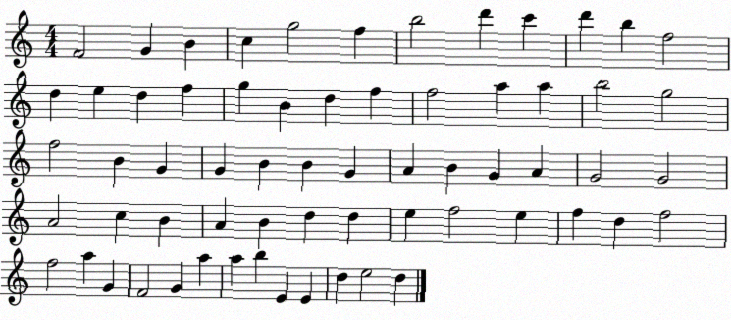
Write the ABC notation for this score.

X:1
T:
M:4/4
L:1/8
K:C
F4 G2 B2 | c2 g4 f2 | b4 d'2 c'2 | d'2 b2 f4 |
d2 e2 d2 f2 | g2 B2 d2 f2 | f4 a2 a2 | b4 g4 |
f4 B2 G2 | G2 B2 B2 G2 | A2 B2 G2 A2 | G4 G4 |
A4 c2 B2 | A2 B2 d2 d2 | e2 f4 e2 | f2 d2 f4 |
f4 a2 G2 | F4 G2 a2 | a2 b2 E2 E2 | d2 e4 d2 |]